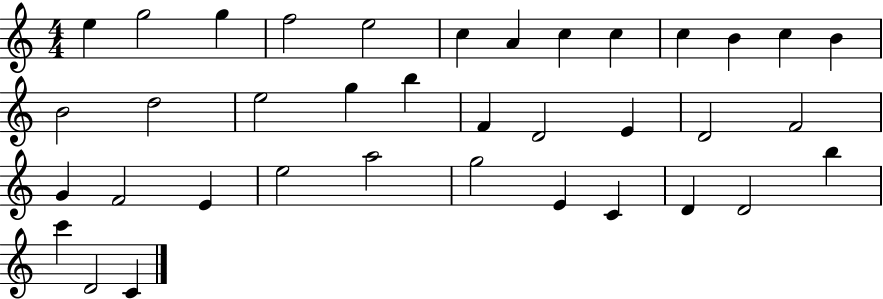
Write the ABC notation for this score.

X:1
T:
M:4/4
L:1/8
K:C
e2 g4 g2 | f4 e4 | c2 A2 c2 c2 | c2 B2 c2 B2 |
B4 d4 | e4 g2 b2 | F2 D4 E2 | D4 F4 |
G2 F4 E2 | e4 a4 | g4 E2 C2 | D2 D4 b2 |
c'2 D4 C2 |]